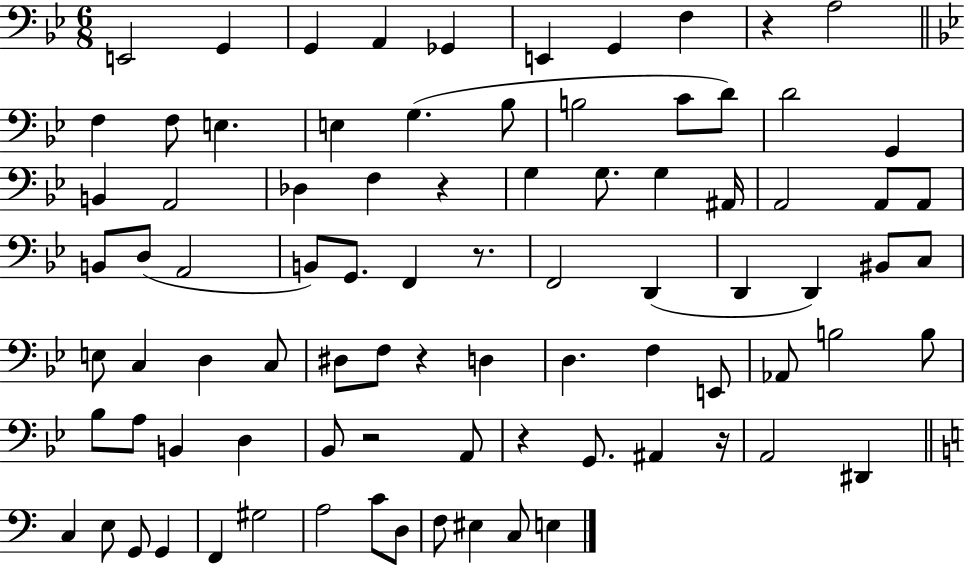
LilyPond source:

{
  \clef bass
  \numericTimeSignature
  \time 6/8
  \key bes \major
  e,2 g,4 | g,4 a,4 ges,4 | e,4 g,4 f4 | r4 a2 | \break \bar "||" \break \key bes \major f4 f8 e4. | e4 g4.( bes8 | b2 c'8 d'8) | d'2 g,4 | \break b,4 a,2 | des4 f4 r4 | g4 g8. g4 ais,16 | a,2 a,8 a,8 | \break b,8 d8( a,2 | b,8) g,8. f,4 r8. | f,2 d,4( | d,4 d,4) bis,8 c8 | \break e8 c4 d4 c8 | dis8 f8 r4 d4 | d4. f4 e,8 | aes,8 b2 b8 | \break bes8 a8 b,4 d4 | bes,8 r2 a,8 | r4 g,8. ais,4 r16 | a,2 dis,4 | \break \bar "||" \break \key c \major c4 e8 g,8 g,4 | f,4 gis2 | a2 c'8 d8 | f8 eis4 c8 e4 | \break \bar "|."
}